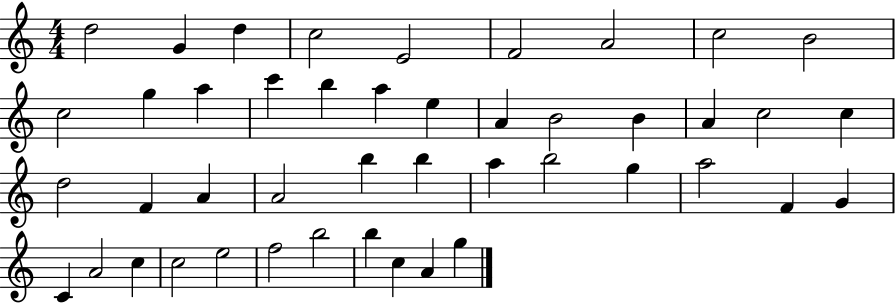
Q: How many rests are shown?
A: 0